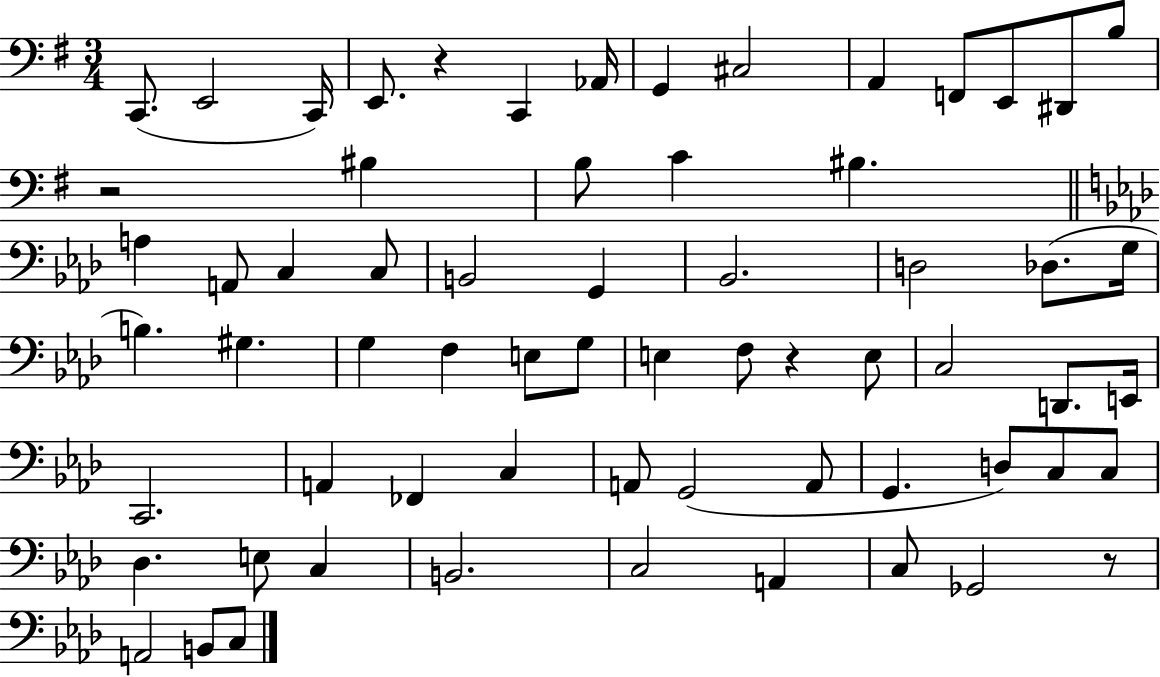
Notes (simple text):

C2/e. E2/h C2/s E2/e. R/q C2/q Ab2/s G2/q C#3/h A2/q F2/e E2/e D#2/e B3/e R/h B#3/q B3/e C4/q B#3/q. A3/q A2/e C3/q C3/e B2/h G2/q Bb2/h. D3/h Db3/e. G3/s B3/q. G#3/q. G3/q F3/q E3/e G3/e E3/q F3/e R/q E3/e C3/h D2/e. E2/s C2/h. A2/q Fb2/q C3/q A2/e G2/h A2/e G2/q. D3/e C3/e C3/e Db3/q. E3/e C3/q B2/h. C3/h A2/q C3/e Gb2/h R/e A2/h B2/e C3/e